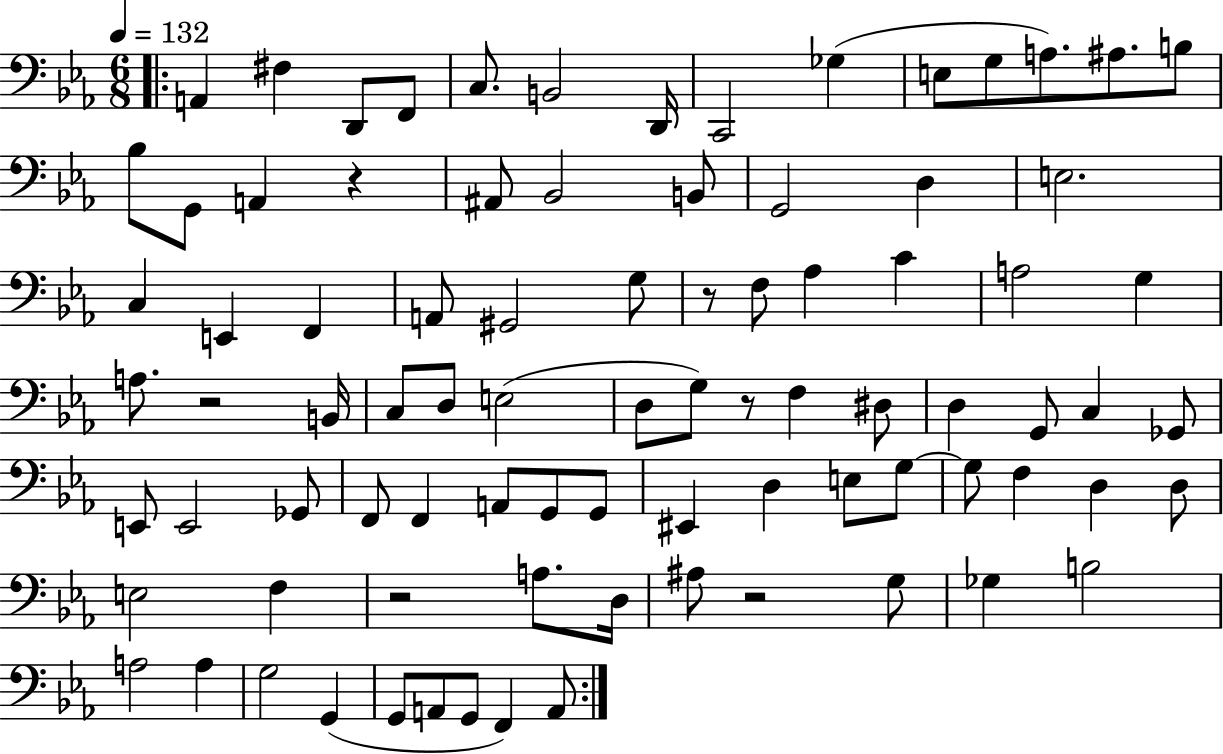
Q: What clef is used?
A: bass